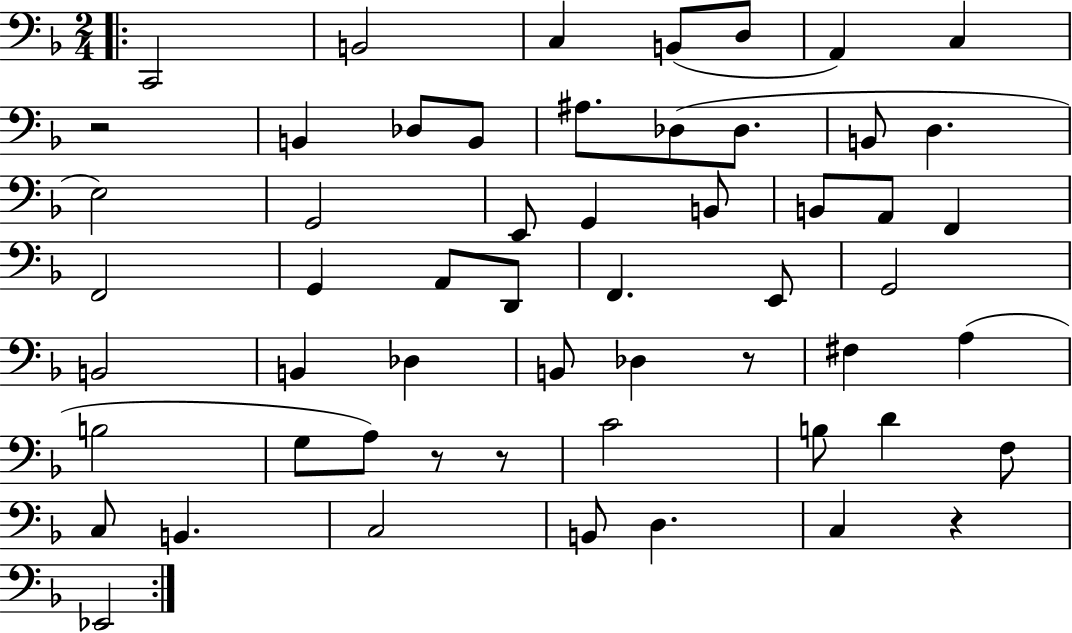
X:1
T:
M:2/4
L:1/8
K:F clef=bass
|: C,,4 | =B,,4 | C,2 (=B,, D, | A,,2) C,2 |
z4 | =B,,2 _D, =B,, | ^A,3/2 (_D, _D,3/2 | =B,, D,3 |
E,4) | G,,4 | E,, G,,2 =B,, | =B,, A,, F,,2 |
F,,4 | G,,2 A,, D,, | F,,3 E,, | G,,4 |
=B,,4 | =B,,2 _D,2 | =B,, _D,2 z | ^F,2 (A,2 |
=B,4 | G, A,) z z | C4 | =B, D2 F, |
C, =B,,3 | C,4 | =B,, D,3 | C,2 z2 |
_E,,4 :|